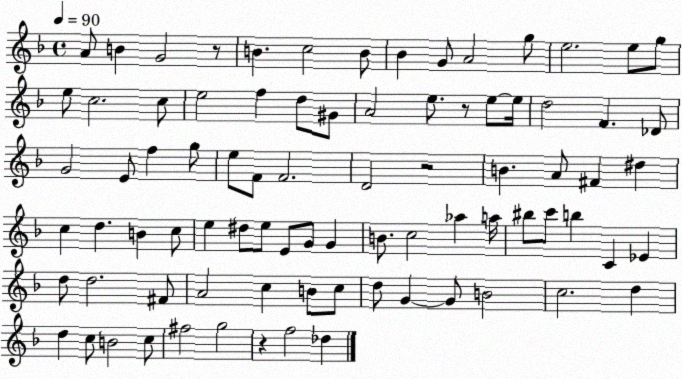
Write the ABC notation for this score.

X:1
T:
M:C
L:1/8
Q:1/4=90
K:F
A =B2 G4 z | =B3 c4 =B | B2 G A4 g | e6 e g |
e c6 c | e4 f2 d ^G | A4 e3/2 z e- e/2 | d4 F3 _D |
G4 E f2 g | e F F6 | D4 z4 | =B3 A ^F2 ^d2 |
c2 d3 =B2 c | e2 ^d e E G G2 | =B3/2 c4 _a2 =a/2 | ^b c' =b2 C2 _E2 |
d d6 ^F | A4 c2 =B c | d G2- G =B4 | c6 d2 |
d2 c =B4 c | ^f4 g4 | z2 f4 _d2 |]